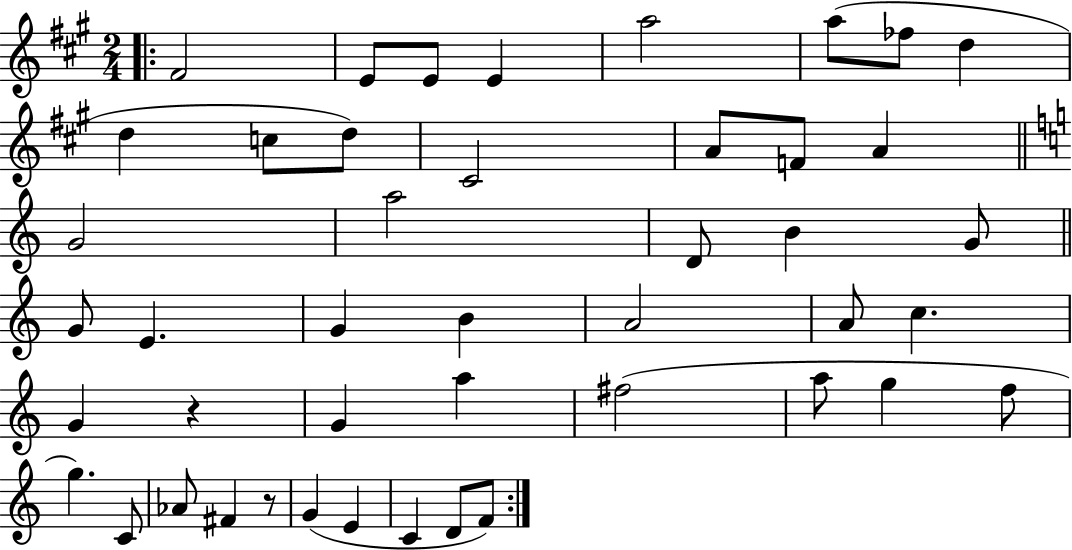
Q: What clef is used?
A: treble